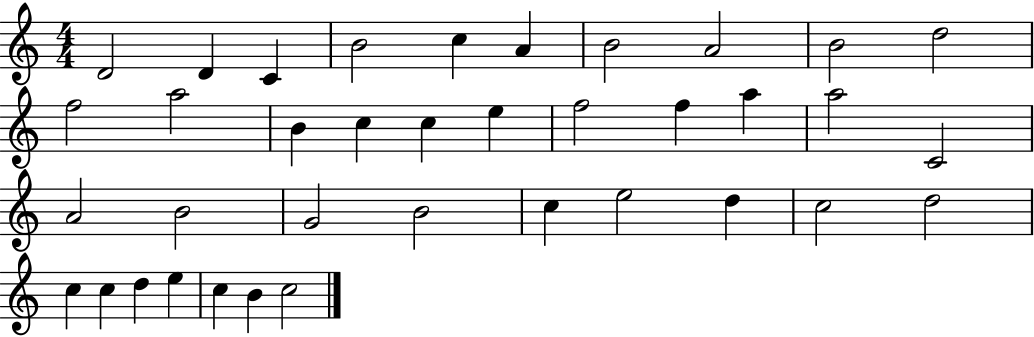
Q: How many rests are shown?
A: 0